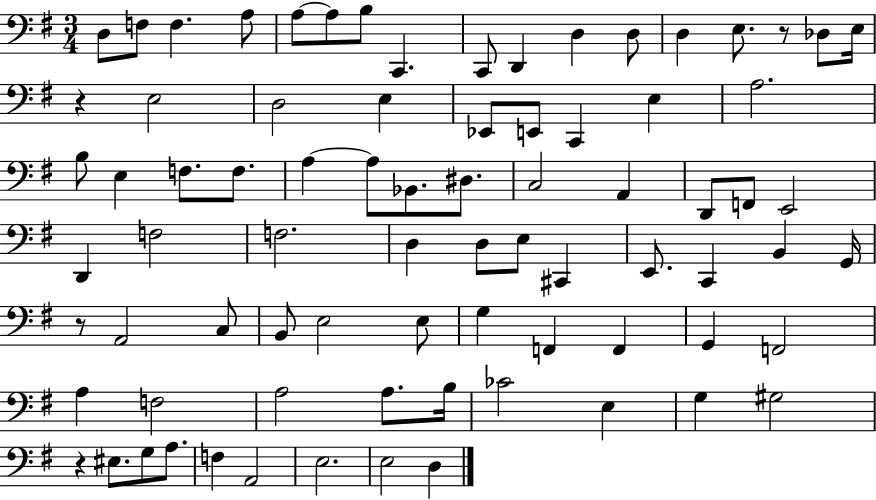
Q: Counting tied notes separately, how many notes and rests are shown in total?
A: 79